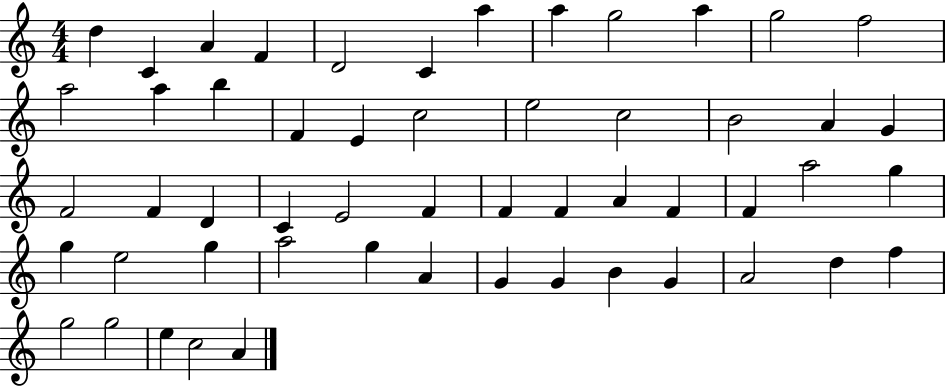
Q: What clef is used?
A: treble